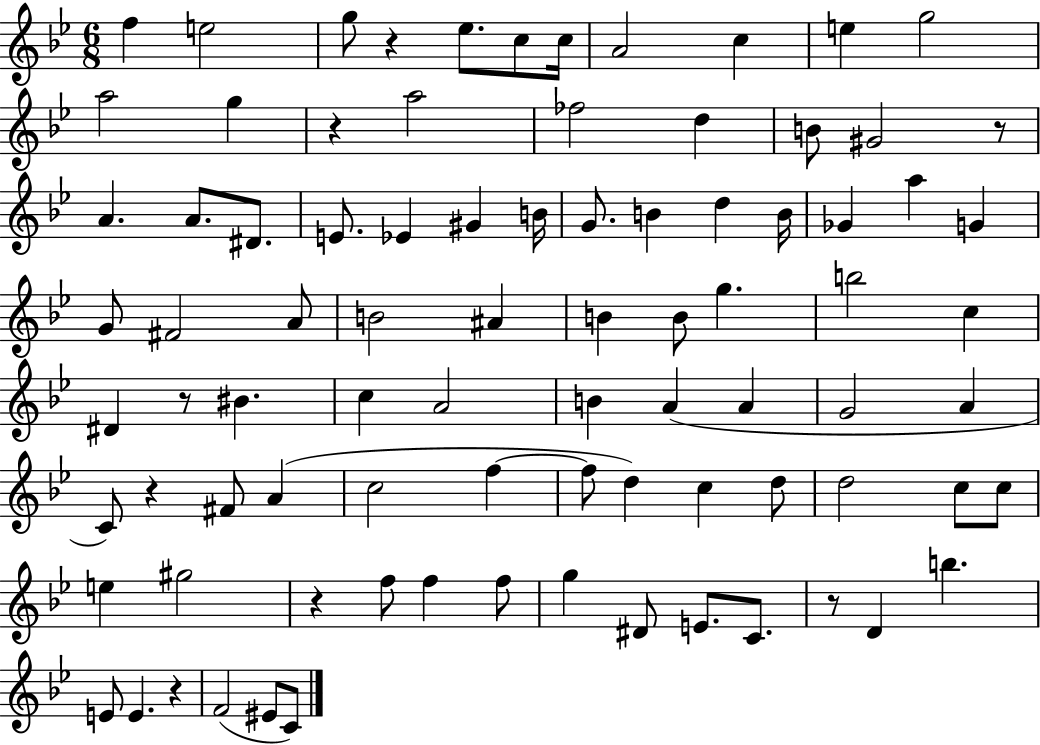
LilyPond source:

{
  \clef treble
  \numericTimeSignature
  \time 6/8
  \key bes \major
  f''4 e''2 | g''8 r4 ees''8. c''8 c''16 | a'2 c''4 | e''4 g''2 | \break a''2 g''4 | r4 a''2 | fes''2 d''4 | b'8 gis'2 r8 | \break a'4. a'8. dis'8. | e'8. ees'4 gis'4 b'16 | g'8. b'4 d''4 b'16 | ges'4 a''4 g'4 | \break g'8 fis'2 a'8 | b'2 ais'4 | b'4 b'8 g''4. | b''2 c''4 | \break dis'4 r8 bis'4. | c''4 a'2 | b'4 a'4( a'4 | g'2 a'4 | \break c'8) r4 fis'8 a'4( | c''2 f''4~ | f''8 d''4) c''4 d''8 | d''2 c''8 c''8 | \break e''4 gis''2 | r4 f''8 f''4 f''8 | g''4 dis'8 e'8. c'8. | r8 d'4 b''4. | \break e'8 e'4. r4 | f'2( eis'8 c'8) | \bar "|."
}